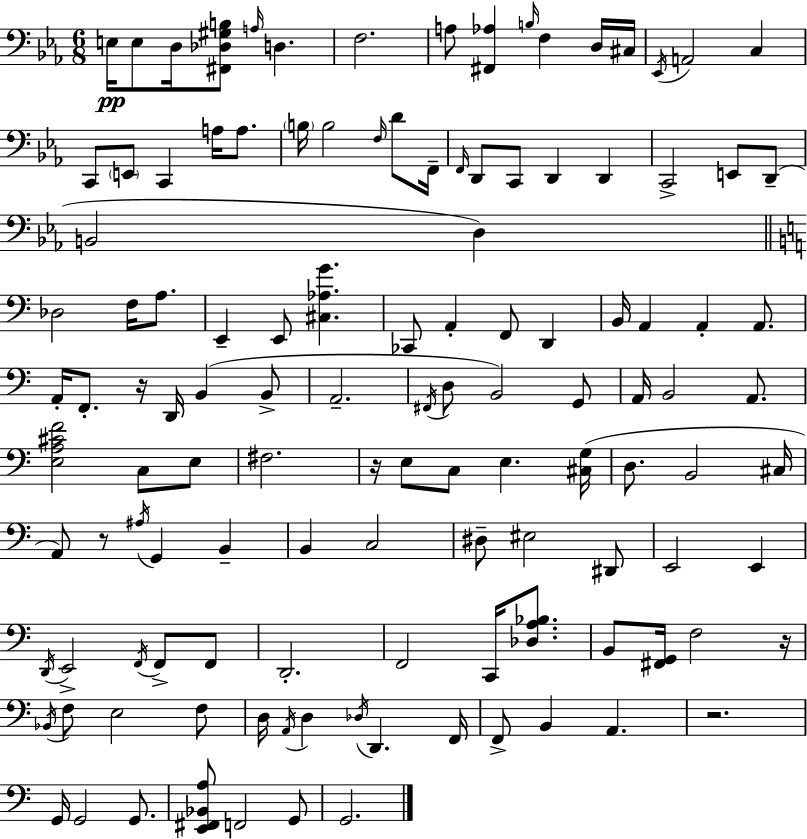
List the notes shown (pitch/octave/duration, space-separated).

E3/s E3/e D3/s [F#2,Db3,G#3,B3]/e {A3/s} D3/q. F3/h. A3/e [F#2,Ab3]/q {B3/s} F3/q D3/s C#3/s {Eb2/s} A2/h C3/q C2/e E2/e C2/q A3/s A3/e. B3/s B3/h {F3/s} D4/e F2/s {F2/s} D2/e C2/e D2/q D2/q C2/h E2/e D2/e B2/h D3/q Db3/h F3/s A3/e. E2/q E2/e [C#3,Ab3,G4]/q. Cb2/e A2/q F2/e D2/q B2/s A2/q A2/q A2/e. A2/s F2/e. R/s D2/s B2/q B2/e A2/h. {F#2/s} D3/e B2/h G2/e A2/s B2/h A2/e. [E3,A3,C#4,F4]/h C3/e E3/e F#3/h. R/s E3/e C3/e E3/q. [C#3,G3]/s D3/e. B2/h C#3/s A2/e R/e {A#3/s} G2/q B2/q B2/q C3/h D#3/e E#3/h D#2/e E2/h E2/q {D2/s} E2/h {F2/s} F2/e F2/e D2/h. F2/h C2/s [Db3,A3,Bb3]/e. B2/e [F#2,G2]/s F3/h R/s {Bb2/s} F3/e E3/h F3/e D3/s {A2/s} D3/q {Db3/s} D2/q. F2/s F2/e B2/q A2/q. R/h. G2/s G2/h G2/e. [E2,F#2,Bb2,A3]/e F2/h G2/e G2/h.